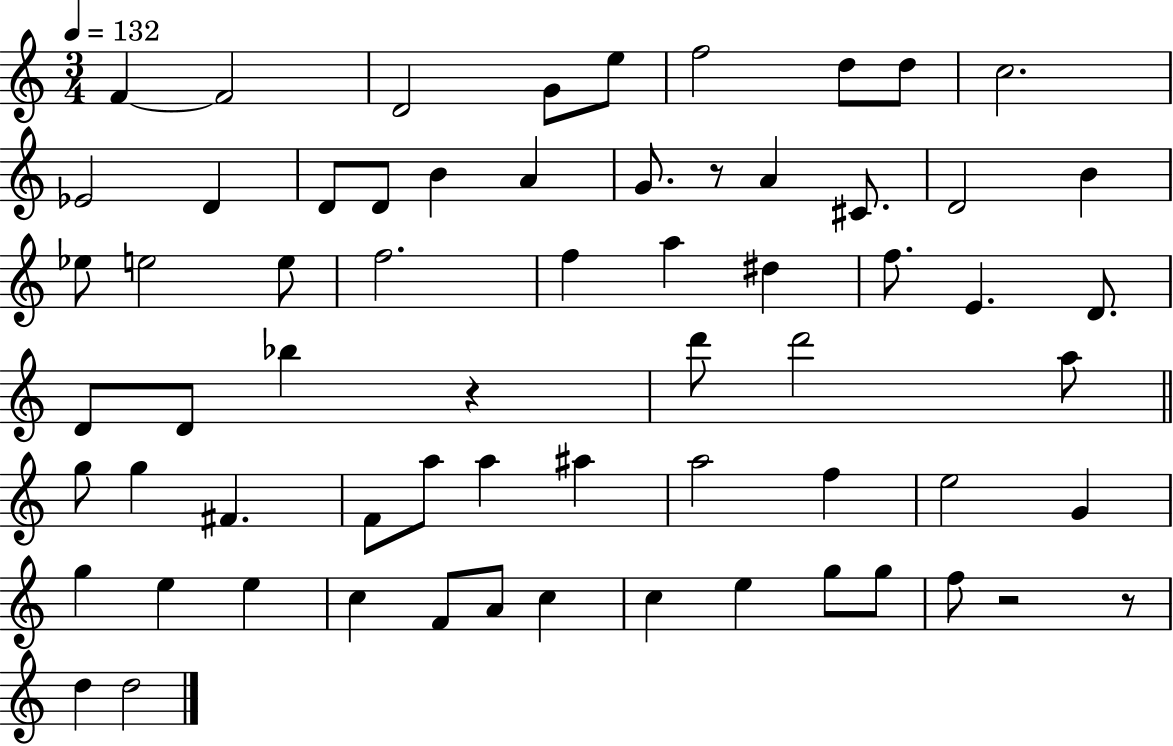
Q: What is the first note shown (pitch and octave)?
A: F4